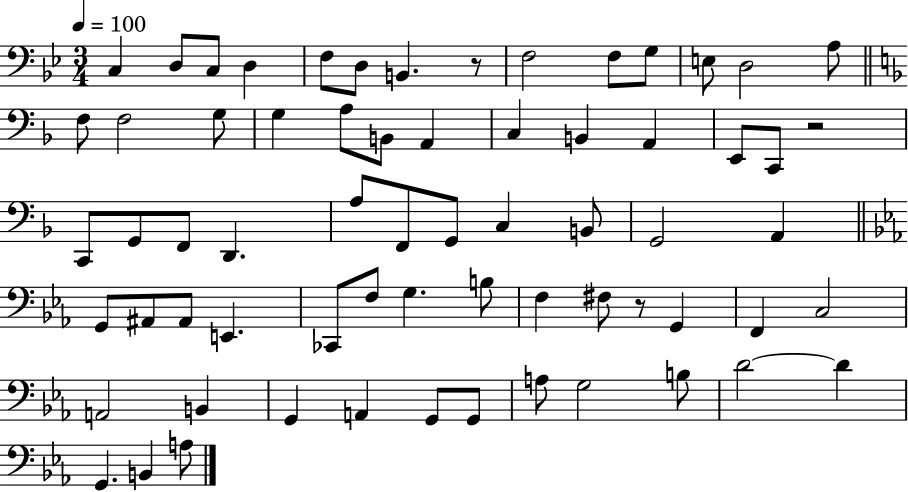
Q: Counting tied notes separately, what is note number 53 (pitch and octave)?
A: A2